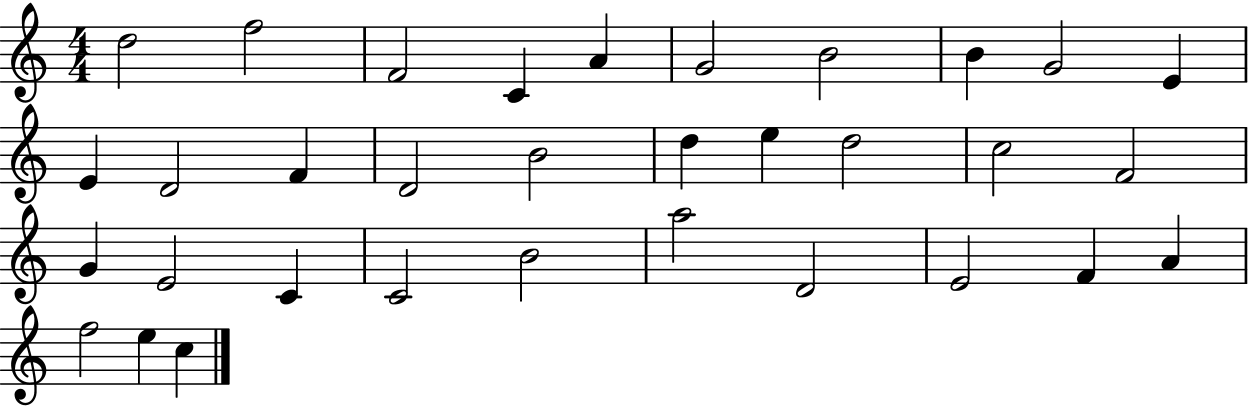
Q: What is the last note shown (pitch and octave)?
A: C5